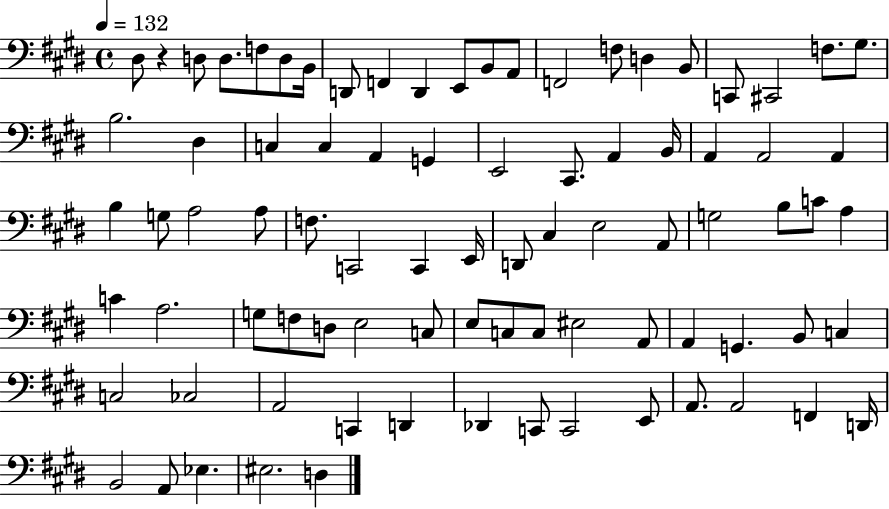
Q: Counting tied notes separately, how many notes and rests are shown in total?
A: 84